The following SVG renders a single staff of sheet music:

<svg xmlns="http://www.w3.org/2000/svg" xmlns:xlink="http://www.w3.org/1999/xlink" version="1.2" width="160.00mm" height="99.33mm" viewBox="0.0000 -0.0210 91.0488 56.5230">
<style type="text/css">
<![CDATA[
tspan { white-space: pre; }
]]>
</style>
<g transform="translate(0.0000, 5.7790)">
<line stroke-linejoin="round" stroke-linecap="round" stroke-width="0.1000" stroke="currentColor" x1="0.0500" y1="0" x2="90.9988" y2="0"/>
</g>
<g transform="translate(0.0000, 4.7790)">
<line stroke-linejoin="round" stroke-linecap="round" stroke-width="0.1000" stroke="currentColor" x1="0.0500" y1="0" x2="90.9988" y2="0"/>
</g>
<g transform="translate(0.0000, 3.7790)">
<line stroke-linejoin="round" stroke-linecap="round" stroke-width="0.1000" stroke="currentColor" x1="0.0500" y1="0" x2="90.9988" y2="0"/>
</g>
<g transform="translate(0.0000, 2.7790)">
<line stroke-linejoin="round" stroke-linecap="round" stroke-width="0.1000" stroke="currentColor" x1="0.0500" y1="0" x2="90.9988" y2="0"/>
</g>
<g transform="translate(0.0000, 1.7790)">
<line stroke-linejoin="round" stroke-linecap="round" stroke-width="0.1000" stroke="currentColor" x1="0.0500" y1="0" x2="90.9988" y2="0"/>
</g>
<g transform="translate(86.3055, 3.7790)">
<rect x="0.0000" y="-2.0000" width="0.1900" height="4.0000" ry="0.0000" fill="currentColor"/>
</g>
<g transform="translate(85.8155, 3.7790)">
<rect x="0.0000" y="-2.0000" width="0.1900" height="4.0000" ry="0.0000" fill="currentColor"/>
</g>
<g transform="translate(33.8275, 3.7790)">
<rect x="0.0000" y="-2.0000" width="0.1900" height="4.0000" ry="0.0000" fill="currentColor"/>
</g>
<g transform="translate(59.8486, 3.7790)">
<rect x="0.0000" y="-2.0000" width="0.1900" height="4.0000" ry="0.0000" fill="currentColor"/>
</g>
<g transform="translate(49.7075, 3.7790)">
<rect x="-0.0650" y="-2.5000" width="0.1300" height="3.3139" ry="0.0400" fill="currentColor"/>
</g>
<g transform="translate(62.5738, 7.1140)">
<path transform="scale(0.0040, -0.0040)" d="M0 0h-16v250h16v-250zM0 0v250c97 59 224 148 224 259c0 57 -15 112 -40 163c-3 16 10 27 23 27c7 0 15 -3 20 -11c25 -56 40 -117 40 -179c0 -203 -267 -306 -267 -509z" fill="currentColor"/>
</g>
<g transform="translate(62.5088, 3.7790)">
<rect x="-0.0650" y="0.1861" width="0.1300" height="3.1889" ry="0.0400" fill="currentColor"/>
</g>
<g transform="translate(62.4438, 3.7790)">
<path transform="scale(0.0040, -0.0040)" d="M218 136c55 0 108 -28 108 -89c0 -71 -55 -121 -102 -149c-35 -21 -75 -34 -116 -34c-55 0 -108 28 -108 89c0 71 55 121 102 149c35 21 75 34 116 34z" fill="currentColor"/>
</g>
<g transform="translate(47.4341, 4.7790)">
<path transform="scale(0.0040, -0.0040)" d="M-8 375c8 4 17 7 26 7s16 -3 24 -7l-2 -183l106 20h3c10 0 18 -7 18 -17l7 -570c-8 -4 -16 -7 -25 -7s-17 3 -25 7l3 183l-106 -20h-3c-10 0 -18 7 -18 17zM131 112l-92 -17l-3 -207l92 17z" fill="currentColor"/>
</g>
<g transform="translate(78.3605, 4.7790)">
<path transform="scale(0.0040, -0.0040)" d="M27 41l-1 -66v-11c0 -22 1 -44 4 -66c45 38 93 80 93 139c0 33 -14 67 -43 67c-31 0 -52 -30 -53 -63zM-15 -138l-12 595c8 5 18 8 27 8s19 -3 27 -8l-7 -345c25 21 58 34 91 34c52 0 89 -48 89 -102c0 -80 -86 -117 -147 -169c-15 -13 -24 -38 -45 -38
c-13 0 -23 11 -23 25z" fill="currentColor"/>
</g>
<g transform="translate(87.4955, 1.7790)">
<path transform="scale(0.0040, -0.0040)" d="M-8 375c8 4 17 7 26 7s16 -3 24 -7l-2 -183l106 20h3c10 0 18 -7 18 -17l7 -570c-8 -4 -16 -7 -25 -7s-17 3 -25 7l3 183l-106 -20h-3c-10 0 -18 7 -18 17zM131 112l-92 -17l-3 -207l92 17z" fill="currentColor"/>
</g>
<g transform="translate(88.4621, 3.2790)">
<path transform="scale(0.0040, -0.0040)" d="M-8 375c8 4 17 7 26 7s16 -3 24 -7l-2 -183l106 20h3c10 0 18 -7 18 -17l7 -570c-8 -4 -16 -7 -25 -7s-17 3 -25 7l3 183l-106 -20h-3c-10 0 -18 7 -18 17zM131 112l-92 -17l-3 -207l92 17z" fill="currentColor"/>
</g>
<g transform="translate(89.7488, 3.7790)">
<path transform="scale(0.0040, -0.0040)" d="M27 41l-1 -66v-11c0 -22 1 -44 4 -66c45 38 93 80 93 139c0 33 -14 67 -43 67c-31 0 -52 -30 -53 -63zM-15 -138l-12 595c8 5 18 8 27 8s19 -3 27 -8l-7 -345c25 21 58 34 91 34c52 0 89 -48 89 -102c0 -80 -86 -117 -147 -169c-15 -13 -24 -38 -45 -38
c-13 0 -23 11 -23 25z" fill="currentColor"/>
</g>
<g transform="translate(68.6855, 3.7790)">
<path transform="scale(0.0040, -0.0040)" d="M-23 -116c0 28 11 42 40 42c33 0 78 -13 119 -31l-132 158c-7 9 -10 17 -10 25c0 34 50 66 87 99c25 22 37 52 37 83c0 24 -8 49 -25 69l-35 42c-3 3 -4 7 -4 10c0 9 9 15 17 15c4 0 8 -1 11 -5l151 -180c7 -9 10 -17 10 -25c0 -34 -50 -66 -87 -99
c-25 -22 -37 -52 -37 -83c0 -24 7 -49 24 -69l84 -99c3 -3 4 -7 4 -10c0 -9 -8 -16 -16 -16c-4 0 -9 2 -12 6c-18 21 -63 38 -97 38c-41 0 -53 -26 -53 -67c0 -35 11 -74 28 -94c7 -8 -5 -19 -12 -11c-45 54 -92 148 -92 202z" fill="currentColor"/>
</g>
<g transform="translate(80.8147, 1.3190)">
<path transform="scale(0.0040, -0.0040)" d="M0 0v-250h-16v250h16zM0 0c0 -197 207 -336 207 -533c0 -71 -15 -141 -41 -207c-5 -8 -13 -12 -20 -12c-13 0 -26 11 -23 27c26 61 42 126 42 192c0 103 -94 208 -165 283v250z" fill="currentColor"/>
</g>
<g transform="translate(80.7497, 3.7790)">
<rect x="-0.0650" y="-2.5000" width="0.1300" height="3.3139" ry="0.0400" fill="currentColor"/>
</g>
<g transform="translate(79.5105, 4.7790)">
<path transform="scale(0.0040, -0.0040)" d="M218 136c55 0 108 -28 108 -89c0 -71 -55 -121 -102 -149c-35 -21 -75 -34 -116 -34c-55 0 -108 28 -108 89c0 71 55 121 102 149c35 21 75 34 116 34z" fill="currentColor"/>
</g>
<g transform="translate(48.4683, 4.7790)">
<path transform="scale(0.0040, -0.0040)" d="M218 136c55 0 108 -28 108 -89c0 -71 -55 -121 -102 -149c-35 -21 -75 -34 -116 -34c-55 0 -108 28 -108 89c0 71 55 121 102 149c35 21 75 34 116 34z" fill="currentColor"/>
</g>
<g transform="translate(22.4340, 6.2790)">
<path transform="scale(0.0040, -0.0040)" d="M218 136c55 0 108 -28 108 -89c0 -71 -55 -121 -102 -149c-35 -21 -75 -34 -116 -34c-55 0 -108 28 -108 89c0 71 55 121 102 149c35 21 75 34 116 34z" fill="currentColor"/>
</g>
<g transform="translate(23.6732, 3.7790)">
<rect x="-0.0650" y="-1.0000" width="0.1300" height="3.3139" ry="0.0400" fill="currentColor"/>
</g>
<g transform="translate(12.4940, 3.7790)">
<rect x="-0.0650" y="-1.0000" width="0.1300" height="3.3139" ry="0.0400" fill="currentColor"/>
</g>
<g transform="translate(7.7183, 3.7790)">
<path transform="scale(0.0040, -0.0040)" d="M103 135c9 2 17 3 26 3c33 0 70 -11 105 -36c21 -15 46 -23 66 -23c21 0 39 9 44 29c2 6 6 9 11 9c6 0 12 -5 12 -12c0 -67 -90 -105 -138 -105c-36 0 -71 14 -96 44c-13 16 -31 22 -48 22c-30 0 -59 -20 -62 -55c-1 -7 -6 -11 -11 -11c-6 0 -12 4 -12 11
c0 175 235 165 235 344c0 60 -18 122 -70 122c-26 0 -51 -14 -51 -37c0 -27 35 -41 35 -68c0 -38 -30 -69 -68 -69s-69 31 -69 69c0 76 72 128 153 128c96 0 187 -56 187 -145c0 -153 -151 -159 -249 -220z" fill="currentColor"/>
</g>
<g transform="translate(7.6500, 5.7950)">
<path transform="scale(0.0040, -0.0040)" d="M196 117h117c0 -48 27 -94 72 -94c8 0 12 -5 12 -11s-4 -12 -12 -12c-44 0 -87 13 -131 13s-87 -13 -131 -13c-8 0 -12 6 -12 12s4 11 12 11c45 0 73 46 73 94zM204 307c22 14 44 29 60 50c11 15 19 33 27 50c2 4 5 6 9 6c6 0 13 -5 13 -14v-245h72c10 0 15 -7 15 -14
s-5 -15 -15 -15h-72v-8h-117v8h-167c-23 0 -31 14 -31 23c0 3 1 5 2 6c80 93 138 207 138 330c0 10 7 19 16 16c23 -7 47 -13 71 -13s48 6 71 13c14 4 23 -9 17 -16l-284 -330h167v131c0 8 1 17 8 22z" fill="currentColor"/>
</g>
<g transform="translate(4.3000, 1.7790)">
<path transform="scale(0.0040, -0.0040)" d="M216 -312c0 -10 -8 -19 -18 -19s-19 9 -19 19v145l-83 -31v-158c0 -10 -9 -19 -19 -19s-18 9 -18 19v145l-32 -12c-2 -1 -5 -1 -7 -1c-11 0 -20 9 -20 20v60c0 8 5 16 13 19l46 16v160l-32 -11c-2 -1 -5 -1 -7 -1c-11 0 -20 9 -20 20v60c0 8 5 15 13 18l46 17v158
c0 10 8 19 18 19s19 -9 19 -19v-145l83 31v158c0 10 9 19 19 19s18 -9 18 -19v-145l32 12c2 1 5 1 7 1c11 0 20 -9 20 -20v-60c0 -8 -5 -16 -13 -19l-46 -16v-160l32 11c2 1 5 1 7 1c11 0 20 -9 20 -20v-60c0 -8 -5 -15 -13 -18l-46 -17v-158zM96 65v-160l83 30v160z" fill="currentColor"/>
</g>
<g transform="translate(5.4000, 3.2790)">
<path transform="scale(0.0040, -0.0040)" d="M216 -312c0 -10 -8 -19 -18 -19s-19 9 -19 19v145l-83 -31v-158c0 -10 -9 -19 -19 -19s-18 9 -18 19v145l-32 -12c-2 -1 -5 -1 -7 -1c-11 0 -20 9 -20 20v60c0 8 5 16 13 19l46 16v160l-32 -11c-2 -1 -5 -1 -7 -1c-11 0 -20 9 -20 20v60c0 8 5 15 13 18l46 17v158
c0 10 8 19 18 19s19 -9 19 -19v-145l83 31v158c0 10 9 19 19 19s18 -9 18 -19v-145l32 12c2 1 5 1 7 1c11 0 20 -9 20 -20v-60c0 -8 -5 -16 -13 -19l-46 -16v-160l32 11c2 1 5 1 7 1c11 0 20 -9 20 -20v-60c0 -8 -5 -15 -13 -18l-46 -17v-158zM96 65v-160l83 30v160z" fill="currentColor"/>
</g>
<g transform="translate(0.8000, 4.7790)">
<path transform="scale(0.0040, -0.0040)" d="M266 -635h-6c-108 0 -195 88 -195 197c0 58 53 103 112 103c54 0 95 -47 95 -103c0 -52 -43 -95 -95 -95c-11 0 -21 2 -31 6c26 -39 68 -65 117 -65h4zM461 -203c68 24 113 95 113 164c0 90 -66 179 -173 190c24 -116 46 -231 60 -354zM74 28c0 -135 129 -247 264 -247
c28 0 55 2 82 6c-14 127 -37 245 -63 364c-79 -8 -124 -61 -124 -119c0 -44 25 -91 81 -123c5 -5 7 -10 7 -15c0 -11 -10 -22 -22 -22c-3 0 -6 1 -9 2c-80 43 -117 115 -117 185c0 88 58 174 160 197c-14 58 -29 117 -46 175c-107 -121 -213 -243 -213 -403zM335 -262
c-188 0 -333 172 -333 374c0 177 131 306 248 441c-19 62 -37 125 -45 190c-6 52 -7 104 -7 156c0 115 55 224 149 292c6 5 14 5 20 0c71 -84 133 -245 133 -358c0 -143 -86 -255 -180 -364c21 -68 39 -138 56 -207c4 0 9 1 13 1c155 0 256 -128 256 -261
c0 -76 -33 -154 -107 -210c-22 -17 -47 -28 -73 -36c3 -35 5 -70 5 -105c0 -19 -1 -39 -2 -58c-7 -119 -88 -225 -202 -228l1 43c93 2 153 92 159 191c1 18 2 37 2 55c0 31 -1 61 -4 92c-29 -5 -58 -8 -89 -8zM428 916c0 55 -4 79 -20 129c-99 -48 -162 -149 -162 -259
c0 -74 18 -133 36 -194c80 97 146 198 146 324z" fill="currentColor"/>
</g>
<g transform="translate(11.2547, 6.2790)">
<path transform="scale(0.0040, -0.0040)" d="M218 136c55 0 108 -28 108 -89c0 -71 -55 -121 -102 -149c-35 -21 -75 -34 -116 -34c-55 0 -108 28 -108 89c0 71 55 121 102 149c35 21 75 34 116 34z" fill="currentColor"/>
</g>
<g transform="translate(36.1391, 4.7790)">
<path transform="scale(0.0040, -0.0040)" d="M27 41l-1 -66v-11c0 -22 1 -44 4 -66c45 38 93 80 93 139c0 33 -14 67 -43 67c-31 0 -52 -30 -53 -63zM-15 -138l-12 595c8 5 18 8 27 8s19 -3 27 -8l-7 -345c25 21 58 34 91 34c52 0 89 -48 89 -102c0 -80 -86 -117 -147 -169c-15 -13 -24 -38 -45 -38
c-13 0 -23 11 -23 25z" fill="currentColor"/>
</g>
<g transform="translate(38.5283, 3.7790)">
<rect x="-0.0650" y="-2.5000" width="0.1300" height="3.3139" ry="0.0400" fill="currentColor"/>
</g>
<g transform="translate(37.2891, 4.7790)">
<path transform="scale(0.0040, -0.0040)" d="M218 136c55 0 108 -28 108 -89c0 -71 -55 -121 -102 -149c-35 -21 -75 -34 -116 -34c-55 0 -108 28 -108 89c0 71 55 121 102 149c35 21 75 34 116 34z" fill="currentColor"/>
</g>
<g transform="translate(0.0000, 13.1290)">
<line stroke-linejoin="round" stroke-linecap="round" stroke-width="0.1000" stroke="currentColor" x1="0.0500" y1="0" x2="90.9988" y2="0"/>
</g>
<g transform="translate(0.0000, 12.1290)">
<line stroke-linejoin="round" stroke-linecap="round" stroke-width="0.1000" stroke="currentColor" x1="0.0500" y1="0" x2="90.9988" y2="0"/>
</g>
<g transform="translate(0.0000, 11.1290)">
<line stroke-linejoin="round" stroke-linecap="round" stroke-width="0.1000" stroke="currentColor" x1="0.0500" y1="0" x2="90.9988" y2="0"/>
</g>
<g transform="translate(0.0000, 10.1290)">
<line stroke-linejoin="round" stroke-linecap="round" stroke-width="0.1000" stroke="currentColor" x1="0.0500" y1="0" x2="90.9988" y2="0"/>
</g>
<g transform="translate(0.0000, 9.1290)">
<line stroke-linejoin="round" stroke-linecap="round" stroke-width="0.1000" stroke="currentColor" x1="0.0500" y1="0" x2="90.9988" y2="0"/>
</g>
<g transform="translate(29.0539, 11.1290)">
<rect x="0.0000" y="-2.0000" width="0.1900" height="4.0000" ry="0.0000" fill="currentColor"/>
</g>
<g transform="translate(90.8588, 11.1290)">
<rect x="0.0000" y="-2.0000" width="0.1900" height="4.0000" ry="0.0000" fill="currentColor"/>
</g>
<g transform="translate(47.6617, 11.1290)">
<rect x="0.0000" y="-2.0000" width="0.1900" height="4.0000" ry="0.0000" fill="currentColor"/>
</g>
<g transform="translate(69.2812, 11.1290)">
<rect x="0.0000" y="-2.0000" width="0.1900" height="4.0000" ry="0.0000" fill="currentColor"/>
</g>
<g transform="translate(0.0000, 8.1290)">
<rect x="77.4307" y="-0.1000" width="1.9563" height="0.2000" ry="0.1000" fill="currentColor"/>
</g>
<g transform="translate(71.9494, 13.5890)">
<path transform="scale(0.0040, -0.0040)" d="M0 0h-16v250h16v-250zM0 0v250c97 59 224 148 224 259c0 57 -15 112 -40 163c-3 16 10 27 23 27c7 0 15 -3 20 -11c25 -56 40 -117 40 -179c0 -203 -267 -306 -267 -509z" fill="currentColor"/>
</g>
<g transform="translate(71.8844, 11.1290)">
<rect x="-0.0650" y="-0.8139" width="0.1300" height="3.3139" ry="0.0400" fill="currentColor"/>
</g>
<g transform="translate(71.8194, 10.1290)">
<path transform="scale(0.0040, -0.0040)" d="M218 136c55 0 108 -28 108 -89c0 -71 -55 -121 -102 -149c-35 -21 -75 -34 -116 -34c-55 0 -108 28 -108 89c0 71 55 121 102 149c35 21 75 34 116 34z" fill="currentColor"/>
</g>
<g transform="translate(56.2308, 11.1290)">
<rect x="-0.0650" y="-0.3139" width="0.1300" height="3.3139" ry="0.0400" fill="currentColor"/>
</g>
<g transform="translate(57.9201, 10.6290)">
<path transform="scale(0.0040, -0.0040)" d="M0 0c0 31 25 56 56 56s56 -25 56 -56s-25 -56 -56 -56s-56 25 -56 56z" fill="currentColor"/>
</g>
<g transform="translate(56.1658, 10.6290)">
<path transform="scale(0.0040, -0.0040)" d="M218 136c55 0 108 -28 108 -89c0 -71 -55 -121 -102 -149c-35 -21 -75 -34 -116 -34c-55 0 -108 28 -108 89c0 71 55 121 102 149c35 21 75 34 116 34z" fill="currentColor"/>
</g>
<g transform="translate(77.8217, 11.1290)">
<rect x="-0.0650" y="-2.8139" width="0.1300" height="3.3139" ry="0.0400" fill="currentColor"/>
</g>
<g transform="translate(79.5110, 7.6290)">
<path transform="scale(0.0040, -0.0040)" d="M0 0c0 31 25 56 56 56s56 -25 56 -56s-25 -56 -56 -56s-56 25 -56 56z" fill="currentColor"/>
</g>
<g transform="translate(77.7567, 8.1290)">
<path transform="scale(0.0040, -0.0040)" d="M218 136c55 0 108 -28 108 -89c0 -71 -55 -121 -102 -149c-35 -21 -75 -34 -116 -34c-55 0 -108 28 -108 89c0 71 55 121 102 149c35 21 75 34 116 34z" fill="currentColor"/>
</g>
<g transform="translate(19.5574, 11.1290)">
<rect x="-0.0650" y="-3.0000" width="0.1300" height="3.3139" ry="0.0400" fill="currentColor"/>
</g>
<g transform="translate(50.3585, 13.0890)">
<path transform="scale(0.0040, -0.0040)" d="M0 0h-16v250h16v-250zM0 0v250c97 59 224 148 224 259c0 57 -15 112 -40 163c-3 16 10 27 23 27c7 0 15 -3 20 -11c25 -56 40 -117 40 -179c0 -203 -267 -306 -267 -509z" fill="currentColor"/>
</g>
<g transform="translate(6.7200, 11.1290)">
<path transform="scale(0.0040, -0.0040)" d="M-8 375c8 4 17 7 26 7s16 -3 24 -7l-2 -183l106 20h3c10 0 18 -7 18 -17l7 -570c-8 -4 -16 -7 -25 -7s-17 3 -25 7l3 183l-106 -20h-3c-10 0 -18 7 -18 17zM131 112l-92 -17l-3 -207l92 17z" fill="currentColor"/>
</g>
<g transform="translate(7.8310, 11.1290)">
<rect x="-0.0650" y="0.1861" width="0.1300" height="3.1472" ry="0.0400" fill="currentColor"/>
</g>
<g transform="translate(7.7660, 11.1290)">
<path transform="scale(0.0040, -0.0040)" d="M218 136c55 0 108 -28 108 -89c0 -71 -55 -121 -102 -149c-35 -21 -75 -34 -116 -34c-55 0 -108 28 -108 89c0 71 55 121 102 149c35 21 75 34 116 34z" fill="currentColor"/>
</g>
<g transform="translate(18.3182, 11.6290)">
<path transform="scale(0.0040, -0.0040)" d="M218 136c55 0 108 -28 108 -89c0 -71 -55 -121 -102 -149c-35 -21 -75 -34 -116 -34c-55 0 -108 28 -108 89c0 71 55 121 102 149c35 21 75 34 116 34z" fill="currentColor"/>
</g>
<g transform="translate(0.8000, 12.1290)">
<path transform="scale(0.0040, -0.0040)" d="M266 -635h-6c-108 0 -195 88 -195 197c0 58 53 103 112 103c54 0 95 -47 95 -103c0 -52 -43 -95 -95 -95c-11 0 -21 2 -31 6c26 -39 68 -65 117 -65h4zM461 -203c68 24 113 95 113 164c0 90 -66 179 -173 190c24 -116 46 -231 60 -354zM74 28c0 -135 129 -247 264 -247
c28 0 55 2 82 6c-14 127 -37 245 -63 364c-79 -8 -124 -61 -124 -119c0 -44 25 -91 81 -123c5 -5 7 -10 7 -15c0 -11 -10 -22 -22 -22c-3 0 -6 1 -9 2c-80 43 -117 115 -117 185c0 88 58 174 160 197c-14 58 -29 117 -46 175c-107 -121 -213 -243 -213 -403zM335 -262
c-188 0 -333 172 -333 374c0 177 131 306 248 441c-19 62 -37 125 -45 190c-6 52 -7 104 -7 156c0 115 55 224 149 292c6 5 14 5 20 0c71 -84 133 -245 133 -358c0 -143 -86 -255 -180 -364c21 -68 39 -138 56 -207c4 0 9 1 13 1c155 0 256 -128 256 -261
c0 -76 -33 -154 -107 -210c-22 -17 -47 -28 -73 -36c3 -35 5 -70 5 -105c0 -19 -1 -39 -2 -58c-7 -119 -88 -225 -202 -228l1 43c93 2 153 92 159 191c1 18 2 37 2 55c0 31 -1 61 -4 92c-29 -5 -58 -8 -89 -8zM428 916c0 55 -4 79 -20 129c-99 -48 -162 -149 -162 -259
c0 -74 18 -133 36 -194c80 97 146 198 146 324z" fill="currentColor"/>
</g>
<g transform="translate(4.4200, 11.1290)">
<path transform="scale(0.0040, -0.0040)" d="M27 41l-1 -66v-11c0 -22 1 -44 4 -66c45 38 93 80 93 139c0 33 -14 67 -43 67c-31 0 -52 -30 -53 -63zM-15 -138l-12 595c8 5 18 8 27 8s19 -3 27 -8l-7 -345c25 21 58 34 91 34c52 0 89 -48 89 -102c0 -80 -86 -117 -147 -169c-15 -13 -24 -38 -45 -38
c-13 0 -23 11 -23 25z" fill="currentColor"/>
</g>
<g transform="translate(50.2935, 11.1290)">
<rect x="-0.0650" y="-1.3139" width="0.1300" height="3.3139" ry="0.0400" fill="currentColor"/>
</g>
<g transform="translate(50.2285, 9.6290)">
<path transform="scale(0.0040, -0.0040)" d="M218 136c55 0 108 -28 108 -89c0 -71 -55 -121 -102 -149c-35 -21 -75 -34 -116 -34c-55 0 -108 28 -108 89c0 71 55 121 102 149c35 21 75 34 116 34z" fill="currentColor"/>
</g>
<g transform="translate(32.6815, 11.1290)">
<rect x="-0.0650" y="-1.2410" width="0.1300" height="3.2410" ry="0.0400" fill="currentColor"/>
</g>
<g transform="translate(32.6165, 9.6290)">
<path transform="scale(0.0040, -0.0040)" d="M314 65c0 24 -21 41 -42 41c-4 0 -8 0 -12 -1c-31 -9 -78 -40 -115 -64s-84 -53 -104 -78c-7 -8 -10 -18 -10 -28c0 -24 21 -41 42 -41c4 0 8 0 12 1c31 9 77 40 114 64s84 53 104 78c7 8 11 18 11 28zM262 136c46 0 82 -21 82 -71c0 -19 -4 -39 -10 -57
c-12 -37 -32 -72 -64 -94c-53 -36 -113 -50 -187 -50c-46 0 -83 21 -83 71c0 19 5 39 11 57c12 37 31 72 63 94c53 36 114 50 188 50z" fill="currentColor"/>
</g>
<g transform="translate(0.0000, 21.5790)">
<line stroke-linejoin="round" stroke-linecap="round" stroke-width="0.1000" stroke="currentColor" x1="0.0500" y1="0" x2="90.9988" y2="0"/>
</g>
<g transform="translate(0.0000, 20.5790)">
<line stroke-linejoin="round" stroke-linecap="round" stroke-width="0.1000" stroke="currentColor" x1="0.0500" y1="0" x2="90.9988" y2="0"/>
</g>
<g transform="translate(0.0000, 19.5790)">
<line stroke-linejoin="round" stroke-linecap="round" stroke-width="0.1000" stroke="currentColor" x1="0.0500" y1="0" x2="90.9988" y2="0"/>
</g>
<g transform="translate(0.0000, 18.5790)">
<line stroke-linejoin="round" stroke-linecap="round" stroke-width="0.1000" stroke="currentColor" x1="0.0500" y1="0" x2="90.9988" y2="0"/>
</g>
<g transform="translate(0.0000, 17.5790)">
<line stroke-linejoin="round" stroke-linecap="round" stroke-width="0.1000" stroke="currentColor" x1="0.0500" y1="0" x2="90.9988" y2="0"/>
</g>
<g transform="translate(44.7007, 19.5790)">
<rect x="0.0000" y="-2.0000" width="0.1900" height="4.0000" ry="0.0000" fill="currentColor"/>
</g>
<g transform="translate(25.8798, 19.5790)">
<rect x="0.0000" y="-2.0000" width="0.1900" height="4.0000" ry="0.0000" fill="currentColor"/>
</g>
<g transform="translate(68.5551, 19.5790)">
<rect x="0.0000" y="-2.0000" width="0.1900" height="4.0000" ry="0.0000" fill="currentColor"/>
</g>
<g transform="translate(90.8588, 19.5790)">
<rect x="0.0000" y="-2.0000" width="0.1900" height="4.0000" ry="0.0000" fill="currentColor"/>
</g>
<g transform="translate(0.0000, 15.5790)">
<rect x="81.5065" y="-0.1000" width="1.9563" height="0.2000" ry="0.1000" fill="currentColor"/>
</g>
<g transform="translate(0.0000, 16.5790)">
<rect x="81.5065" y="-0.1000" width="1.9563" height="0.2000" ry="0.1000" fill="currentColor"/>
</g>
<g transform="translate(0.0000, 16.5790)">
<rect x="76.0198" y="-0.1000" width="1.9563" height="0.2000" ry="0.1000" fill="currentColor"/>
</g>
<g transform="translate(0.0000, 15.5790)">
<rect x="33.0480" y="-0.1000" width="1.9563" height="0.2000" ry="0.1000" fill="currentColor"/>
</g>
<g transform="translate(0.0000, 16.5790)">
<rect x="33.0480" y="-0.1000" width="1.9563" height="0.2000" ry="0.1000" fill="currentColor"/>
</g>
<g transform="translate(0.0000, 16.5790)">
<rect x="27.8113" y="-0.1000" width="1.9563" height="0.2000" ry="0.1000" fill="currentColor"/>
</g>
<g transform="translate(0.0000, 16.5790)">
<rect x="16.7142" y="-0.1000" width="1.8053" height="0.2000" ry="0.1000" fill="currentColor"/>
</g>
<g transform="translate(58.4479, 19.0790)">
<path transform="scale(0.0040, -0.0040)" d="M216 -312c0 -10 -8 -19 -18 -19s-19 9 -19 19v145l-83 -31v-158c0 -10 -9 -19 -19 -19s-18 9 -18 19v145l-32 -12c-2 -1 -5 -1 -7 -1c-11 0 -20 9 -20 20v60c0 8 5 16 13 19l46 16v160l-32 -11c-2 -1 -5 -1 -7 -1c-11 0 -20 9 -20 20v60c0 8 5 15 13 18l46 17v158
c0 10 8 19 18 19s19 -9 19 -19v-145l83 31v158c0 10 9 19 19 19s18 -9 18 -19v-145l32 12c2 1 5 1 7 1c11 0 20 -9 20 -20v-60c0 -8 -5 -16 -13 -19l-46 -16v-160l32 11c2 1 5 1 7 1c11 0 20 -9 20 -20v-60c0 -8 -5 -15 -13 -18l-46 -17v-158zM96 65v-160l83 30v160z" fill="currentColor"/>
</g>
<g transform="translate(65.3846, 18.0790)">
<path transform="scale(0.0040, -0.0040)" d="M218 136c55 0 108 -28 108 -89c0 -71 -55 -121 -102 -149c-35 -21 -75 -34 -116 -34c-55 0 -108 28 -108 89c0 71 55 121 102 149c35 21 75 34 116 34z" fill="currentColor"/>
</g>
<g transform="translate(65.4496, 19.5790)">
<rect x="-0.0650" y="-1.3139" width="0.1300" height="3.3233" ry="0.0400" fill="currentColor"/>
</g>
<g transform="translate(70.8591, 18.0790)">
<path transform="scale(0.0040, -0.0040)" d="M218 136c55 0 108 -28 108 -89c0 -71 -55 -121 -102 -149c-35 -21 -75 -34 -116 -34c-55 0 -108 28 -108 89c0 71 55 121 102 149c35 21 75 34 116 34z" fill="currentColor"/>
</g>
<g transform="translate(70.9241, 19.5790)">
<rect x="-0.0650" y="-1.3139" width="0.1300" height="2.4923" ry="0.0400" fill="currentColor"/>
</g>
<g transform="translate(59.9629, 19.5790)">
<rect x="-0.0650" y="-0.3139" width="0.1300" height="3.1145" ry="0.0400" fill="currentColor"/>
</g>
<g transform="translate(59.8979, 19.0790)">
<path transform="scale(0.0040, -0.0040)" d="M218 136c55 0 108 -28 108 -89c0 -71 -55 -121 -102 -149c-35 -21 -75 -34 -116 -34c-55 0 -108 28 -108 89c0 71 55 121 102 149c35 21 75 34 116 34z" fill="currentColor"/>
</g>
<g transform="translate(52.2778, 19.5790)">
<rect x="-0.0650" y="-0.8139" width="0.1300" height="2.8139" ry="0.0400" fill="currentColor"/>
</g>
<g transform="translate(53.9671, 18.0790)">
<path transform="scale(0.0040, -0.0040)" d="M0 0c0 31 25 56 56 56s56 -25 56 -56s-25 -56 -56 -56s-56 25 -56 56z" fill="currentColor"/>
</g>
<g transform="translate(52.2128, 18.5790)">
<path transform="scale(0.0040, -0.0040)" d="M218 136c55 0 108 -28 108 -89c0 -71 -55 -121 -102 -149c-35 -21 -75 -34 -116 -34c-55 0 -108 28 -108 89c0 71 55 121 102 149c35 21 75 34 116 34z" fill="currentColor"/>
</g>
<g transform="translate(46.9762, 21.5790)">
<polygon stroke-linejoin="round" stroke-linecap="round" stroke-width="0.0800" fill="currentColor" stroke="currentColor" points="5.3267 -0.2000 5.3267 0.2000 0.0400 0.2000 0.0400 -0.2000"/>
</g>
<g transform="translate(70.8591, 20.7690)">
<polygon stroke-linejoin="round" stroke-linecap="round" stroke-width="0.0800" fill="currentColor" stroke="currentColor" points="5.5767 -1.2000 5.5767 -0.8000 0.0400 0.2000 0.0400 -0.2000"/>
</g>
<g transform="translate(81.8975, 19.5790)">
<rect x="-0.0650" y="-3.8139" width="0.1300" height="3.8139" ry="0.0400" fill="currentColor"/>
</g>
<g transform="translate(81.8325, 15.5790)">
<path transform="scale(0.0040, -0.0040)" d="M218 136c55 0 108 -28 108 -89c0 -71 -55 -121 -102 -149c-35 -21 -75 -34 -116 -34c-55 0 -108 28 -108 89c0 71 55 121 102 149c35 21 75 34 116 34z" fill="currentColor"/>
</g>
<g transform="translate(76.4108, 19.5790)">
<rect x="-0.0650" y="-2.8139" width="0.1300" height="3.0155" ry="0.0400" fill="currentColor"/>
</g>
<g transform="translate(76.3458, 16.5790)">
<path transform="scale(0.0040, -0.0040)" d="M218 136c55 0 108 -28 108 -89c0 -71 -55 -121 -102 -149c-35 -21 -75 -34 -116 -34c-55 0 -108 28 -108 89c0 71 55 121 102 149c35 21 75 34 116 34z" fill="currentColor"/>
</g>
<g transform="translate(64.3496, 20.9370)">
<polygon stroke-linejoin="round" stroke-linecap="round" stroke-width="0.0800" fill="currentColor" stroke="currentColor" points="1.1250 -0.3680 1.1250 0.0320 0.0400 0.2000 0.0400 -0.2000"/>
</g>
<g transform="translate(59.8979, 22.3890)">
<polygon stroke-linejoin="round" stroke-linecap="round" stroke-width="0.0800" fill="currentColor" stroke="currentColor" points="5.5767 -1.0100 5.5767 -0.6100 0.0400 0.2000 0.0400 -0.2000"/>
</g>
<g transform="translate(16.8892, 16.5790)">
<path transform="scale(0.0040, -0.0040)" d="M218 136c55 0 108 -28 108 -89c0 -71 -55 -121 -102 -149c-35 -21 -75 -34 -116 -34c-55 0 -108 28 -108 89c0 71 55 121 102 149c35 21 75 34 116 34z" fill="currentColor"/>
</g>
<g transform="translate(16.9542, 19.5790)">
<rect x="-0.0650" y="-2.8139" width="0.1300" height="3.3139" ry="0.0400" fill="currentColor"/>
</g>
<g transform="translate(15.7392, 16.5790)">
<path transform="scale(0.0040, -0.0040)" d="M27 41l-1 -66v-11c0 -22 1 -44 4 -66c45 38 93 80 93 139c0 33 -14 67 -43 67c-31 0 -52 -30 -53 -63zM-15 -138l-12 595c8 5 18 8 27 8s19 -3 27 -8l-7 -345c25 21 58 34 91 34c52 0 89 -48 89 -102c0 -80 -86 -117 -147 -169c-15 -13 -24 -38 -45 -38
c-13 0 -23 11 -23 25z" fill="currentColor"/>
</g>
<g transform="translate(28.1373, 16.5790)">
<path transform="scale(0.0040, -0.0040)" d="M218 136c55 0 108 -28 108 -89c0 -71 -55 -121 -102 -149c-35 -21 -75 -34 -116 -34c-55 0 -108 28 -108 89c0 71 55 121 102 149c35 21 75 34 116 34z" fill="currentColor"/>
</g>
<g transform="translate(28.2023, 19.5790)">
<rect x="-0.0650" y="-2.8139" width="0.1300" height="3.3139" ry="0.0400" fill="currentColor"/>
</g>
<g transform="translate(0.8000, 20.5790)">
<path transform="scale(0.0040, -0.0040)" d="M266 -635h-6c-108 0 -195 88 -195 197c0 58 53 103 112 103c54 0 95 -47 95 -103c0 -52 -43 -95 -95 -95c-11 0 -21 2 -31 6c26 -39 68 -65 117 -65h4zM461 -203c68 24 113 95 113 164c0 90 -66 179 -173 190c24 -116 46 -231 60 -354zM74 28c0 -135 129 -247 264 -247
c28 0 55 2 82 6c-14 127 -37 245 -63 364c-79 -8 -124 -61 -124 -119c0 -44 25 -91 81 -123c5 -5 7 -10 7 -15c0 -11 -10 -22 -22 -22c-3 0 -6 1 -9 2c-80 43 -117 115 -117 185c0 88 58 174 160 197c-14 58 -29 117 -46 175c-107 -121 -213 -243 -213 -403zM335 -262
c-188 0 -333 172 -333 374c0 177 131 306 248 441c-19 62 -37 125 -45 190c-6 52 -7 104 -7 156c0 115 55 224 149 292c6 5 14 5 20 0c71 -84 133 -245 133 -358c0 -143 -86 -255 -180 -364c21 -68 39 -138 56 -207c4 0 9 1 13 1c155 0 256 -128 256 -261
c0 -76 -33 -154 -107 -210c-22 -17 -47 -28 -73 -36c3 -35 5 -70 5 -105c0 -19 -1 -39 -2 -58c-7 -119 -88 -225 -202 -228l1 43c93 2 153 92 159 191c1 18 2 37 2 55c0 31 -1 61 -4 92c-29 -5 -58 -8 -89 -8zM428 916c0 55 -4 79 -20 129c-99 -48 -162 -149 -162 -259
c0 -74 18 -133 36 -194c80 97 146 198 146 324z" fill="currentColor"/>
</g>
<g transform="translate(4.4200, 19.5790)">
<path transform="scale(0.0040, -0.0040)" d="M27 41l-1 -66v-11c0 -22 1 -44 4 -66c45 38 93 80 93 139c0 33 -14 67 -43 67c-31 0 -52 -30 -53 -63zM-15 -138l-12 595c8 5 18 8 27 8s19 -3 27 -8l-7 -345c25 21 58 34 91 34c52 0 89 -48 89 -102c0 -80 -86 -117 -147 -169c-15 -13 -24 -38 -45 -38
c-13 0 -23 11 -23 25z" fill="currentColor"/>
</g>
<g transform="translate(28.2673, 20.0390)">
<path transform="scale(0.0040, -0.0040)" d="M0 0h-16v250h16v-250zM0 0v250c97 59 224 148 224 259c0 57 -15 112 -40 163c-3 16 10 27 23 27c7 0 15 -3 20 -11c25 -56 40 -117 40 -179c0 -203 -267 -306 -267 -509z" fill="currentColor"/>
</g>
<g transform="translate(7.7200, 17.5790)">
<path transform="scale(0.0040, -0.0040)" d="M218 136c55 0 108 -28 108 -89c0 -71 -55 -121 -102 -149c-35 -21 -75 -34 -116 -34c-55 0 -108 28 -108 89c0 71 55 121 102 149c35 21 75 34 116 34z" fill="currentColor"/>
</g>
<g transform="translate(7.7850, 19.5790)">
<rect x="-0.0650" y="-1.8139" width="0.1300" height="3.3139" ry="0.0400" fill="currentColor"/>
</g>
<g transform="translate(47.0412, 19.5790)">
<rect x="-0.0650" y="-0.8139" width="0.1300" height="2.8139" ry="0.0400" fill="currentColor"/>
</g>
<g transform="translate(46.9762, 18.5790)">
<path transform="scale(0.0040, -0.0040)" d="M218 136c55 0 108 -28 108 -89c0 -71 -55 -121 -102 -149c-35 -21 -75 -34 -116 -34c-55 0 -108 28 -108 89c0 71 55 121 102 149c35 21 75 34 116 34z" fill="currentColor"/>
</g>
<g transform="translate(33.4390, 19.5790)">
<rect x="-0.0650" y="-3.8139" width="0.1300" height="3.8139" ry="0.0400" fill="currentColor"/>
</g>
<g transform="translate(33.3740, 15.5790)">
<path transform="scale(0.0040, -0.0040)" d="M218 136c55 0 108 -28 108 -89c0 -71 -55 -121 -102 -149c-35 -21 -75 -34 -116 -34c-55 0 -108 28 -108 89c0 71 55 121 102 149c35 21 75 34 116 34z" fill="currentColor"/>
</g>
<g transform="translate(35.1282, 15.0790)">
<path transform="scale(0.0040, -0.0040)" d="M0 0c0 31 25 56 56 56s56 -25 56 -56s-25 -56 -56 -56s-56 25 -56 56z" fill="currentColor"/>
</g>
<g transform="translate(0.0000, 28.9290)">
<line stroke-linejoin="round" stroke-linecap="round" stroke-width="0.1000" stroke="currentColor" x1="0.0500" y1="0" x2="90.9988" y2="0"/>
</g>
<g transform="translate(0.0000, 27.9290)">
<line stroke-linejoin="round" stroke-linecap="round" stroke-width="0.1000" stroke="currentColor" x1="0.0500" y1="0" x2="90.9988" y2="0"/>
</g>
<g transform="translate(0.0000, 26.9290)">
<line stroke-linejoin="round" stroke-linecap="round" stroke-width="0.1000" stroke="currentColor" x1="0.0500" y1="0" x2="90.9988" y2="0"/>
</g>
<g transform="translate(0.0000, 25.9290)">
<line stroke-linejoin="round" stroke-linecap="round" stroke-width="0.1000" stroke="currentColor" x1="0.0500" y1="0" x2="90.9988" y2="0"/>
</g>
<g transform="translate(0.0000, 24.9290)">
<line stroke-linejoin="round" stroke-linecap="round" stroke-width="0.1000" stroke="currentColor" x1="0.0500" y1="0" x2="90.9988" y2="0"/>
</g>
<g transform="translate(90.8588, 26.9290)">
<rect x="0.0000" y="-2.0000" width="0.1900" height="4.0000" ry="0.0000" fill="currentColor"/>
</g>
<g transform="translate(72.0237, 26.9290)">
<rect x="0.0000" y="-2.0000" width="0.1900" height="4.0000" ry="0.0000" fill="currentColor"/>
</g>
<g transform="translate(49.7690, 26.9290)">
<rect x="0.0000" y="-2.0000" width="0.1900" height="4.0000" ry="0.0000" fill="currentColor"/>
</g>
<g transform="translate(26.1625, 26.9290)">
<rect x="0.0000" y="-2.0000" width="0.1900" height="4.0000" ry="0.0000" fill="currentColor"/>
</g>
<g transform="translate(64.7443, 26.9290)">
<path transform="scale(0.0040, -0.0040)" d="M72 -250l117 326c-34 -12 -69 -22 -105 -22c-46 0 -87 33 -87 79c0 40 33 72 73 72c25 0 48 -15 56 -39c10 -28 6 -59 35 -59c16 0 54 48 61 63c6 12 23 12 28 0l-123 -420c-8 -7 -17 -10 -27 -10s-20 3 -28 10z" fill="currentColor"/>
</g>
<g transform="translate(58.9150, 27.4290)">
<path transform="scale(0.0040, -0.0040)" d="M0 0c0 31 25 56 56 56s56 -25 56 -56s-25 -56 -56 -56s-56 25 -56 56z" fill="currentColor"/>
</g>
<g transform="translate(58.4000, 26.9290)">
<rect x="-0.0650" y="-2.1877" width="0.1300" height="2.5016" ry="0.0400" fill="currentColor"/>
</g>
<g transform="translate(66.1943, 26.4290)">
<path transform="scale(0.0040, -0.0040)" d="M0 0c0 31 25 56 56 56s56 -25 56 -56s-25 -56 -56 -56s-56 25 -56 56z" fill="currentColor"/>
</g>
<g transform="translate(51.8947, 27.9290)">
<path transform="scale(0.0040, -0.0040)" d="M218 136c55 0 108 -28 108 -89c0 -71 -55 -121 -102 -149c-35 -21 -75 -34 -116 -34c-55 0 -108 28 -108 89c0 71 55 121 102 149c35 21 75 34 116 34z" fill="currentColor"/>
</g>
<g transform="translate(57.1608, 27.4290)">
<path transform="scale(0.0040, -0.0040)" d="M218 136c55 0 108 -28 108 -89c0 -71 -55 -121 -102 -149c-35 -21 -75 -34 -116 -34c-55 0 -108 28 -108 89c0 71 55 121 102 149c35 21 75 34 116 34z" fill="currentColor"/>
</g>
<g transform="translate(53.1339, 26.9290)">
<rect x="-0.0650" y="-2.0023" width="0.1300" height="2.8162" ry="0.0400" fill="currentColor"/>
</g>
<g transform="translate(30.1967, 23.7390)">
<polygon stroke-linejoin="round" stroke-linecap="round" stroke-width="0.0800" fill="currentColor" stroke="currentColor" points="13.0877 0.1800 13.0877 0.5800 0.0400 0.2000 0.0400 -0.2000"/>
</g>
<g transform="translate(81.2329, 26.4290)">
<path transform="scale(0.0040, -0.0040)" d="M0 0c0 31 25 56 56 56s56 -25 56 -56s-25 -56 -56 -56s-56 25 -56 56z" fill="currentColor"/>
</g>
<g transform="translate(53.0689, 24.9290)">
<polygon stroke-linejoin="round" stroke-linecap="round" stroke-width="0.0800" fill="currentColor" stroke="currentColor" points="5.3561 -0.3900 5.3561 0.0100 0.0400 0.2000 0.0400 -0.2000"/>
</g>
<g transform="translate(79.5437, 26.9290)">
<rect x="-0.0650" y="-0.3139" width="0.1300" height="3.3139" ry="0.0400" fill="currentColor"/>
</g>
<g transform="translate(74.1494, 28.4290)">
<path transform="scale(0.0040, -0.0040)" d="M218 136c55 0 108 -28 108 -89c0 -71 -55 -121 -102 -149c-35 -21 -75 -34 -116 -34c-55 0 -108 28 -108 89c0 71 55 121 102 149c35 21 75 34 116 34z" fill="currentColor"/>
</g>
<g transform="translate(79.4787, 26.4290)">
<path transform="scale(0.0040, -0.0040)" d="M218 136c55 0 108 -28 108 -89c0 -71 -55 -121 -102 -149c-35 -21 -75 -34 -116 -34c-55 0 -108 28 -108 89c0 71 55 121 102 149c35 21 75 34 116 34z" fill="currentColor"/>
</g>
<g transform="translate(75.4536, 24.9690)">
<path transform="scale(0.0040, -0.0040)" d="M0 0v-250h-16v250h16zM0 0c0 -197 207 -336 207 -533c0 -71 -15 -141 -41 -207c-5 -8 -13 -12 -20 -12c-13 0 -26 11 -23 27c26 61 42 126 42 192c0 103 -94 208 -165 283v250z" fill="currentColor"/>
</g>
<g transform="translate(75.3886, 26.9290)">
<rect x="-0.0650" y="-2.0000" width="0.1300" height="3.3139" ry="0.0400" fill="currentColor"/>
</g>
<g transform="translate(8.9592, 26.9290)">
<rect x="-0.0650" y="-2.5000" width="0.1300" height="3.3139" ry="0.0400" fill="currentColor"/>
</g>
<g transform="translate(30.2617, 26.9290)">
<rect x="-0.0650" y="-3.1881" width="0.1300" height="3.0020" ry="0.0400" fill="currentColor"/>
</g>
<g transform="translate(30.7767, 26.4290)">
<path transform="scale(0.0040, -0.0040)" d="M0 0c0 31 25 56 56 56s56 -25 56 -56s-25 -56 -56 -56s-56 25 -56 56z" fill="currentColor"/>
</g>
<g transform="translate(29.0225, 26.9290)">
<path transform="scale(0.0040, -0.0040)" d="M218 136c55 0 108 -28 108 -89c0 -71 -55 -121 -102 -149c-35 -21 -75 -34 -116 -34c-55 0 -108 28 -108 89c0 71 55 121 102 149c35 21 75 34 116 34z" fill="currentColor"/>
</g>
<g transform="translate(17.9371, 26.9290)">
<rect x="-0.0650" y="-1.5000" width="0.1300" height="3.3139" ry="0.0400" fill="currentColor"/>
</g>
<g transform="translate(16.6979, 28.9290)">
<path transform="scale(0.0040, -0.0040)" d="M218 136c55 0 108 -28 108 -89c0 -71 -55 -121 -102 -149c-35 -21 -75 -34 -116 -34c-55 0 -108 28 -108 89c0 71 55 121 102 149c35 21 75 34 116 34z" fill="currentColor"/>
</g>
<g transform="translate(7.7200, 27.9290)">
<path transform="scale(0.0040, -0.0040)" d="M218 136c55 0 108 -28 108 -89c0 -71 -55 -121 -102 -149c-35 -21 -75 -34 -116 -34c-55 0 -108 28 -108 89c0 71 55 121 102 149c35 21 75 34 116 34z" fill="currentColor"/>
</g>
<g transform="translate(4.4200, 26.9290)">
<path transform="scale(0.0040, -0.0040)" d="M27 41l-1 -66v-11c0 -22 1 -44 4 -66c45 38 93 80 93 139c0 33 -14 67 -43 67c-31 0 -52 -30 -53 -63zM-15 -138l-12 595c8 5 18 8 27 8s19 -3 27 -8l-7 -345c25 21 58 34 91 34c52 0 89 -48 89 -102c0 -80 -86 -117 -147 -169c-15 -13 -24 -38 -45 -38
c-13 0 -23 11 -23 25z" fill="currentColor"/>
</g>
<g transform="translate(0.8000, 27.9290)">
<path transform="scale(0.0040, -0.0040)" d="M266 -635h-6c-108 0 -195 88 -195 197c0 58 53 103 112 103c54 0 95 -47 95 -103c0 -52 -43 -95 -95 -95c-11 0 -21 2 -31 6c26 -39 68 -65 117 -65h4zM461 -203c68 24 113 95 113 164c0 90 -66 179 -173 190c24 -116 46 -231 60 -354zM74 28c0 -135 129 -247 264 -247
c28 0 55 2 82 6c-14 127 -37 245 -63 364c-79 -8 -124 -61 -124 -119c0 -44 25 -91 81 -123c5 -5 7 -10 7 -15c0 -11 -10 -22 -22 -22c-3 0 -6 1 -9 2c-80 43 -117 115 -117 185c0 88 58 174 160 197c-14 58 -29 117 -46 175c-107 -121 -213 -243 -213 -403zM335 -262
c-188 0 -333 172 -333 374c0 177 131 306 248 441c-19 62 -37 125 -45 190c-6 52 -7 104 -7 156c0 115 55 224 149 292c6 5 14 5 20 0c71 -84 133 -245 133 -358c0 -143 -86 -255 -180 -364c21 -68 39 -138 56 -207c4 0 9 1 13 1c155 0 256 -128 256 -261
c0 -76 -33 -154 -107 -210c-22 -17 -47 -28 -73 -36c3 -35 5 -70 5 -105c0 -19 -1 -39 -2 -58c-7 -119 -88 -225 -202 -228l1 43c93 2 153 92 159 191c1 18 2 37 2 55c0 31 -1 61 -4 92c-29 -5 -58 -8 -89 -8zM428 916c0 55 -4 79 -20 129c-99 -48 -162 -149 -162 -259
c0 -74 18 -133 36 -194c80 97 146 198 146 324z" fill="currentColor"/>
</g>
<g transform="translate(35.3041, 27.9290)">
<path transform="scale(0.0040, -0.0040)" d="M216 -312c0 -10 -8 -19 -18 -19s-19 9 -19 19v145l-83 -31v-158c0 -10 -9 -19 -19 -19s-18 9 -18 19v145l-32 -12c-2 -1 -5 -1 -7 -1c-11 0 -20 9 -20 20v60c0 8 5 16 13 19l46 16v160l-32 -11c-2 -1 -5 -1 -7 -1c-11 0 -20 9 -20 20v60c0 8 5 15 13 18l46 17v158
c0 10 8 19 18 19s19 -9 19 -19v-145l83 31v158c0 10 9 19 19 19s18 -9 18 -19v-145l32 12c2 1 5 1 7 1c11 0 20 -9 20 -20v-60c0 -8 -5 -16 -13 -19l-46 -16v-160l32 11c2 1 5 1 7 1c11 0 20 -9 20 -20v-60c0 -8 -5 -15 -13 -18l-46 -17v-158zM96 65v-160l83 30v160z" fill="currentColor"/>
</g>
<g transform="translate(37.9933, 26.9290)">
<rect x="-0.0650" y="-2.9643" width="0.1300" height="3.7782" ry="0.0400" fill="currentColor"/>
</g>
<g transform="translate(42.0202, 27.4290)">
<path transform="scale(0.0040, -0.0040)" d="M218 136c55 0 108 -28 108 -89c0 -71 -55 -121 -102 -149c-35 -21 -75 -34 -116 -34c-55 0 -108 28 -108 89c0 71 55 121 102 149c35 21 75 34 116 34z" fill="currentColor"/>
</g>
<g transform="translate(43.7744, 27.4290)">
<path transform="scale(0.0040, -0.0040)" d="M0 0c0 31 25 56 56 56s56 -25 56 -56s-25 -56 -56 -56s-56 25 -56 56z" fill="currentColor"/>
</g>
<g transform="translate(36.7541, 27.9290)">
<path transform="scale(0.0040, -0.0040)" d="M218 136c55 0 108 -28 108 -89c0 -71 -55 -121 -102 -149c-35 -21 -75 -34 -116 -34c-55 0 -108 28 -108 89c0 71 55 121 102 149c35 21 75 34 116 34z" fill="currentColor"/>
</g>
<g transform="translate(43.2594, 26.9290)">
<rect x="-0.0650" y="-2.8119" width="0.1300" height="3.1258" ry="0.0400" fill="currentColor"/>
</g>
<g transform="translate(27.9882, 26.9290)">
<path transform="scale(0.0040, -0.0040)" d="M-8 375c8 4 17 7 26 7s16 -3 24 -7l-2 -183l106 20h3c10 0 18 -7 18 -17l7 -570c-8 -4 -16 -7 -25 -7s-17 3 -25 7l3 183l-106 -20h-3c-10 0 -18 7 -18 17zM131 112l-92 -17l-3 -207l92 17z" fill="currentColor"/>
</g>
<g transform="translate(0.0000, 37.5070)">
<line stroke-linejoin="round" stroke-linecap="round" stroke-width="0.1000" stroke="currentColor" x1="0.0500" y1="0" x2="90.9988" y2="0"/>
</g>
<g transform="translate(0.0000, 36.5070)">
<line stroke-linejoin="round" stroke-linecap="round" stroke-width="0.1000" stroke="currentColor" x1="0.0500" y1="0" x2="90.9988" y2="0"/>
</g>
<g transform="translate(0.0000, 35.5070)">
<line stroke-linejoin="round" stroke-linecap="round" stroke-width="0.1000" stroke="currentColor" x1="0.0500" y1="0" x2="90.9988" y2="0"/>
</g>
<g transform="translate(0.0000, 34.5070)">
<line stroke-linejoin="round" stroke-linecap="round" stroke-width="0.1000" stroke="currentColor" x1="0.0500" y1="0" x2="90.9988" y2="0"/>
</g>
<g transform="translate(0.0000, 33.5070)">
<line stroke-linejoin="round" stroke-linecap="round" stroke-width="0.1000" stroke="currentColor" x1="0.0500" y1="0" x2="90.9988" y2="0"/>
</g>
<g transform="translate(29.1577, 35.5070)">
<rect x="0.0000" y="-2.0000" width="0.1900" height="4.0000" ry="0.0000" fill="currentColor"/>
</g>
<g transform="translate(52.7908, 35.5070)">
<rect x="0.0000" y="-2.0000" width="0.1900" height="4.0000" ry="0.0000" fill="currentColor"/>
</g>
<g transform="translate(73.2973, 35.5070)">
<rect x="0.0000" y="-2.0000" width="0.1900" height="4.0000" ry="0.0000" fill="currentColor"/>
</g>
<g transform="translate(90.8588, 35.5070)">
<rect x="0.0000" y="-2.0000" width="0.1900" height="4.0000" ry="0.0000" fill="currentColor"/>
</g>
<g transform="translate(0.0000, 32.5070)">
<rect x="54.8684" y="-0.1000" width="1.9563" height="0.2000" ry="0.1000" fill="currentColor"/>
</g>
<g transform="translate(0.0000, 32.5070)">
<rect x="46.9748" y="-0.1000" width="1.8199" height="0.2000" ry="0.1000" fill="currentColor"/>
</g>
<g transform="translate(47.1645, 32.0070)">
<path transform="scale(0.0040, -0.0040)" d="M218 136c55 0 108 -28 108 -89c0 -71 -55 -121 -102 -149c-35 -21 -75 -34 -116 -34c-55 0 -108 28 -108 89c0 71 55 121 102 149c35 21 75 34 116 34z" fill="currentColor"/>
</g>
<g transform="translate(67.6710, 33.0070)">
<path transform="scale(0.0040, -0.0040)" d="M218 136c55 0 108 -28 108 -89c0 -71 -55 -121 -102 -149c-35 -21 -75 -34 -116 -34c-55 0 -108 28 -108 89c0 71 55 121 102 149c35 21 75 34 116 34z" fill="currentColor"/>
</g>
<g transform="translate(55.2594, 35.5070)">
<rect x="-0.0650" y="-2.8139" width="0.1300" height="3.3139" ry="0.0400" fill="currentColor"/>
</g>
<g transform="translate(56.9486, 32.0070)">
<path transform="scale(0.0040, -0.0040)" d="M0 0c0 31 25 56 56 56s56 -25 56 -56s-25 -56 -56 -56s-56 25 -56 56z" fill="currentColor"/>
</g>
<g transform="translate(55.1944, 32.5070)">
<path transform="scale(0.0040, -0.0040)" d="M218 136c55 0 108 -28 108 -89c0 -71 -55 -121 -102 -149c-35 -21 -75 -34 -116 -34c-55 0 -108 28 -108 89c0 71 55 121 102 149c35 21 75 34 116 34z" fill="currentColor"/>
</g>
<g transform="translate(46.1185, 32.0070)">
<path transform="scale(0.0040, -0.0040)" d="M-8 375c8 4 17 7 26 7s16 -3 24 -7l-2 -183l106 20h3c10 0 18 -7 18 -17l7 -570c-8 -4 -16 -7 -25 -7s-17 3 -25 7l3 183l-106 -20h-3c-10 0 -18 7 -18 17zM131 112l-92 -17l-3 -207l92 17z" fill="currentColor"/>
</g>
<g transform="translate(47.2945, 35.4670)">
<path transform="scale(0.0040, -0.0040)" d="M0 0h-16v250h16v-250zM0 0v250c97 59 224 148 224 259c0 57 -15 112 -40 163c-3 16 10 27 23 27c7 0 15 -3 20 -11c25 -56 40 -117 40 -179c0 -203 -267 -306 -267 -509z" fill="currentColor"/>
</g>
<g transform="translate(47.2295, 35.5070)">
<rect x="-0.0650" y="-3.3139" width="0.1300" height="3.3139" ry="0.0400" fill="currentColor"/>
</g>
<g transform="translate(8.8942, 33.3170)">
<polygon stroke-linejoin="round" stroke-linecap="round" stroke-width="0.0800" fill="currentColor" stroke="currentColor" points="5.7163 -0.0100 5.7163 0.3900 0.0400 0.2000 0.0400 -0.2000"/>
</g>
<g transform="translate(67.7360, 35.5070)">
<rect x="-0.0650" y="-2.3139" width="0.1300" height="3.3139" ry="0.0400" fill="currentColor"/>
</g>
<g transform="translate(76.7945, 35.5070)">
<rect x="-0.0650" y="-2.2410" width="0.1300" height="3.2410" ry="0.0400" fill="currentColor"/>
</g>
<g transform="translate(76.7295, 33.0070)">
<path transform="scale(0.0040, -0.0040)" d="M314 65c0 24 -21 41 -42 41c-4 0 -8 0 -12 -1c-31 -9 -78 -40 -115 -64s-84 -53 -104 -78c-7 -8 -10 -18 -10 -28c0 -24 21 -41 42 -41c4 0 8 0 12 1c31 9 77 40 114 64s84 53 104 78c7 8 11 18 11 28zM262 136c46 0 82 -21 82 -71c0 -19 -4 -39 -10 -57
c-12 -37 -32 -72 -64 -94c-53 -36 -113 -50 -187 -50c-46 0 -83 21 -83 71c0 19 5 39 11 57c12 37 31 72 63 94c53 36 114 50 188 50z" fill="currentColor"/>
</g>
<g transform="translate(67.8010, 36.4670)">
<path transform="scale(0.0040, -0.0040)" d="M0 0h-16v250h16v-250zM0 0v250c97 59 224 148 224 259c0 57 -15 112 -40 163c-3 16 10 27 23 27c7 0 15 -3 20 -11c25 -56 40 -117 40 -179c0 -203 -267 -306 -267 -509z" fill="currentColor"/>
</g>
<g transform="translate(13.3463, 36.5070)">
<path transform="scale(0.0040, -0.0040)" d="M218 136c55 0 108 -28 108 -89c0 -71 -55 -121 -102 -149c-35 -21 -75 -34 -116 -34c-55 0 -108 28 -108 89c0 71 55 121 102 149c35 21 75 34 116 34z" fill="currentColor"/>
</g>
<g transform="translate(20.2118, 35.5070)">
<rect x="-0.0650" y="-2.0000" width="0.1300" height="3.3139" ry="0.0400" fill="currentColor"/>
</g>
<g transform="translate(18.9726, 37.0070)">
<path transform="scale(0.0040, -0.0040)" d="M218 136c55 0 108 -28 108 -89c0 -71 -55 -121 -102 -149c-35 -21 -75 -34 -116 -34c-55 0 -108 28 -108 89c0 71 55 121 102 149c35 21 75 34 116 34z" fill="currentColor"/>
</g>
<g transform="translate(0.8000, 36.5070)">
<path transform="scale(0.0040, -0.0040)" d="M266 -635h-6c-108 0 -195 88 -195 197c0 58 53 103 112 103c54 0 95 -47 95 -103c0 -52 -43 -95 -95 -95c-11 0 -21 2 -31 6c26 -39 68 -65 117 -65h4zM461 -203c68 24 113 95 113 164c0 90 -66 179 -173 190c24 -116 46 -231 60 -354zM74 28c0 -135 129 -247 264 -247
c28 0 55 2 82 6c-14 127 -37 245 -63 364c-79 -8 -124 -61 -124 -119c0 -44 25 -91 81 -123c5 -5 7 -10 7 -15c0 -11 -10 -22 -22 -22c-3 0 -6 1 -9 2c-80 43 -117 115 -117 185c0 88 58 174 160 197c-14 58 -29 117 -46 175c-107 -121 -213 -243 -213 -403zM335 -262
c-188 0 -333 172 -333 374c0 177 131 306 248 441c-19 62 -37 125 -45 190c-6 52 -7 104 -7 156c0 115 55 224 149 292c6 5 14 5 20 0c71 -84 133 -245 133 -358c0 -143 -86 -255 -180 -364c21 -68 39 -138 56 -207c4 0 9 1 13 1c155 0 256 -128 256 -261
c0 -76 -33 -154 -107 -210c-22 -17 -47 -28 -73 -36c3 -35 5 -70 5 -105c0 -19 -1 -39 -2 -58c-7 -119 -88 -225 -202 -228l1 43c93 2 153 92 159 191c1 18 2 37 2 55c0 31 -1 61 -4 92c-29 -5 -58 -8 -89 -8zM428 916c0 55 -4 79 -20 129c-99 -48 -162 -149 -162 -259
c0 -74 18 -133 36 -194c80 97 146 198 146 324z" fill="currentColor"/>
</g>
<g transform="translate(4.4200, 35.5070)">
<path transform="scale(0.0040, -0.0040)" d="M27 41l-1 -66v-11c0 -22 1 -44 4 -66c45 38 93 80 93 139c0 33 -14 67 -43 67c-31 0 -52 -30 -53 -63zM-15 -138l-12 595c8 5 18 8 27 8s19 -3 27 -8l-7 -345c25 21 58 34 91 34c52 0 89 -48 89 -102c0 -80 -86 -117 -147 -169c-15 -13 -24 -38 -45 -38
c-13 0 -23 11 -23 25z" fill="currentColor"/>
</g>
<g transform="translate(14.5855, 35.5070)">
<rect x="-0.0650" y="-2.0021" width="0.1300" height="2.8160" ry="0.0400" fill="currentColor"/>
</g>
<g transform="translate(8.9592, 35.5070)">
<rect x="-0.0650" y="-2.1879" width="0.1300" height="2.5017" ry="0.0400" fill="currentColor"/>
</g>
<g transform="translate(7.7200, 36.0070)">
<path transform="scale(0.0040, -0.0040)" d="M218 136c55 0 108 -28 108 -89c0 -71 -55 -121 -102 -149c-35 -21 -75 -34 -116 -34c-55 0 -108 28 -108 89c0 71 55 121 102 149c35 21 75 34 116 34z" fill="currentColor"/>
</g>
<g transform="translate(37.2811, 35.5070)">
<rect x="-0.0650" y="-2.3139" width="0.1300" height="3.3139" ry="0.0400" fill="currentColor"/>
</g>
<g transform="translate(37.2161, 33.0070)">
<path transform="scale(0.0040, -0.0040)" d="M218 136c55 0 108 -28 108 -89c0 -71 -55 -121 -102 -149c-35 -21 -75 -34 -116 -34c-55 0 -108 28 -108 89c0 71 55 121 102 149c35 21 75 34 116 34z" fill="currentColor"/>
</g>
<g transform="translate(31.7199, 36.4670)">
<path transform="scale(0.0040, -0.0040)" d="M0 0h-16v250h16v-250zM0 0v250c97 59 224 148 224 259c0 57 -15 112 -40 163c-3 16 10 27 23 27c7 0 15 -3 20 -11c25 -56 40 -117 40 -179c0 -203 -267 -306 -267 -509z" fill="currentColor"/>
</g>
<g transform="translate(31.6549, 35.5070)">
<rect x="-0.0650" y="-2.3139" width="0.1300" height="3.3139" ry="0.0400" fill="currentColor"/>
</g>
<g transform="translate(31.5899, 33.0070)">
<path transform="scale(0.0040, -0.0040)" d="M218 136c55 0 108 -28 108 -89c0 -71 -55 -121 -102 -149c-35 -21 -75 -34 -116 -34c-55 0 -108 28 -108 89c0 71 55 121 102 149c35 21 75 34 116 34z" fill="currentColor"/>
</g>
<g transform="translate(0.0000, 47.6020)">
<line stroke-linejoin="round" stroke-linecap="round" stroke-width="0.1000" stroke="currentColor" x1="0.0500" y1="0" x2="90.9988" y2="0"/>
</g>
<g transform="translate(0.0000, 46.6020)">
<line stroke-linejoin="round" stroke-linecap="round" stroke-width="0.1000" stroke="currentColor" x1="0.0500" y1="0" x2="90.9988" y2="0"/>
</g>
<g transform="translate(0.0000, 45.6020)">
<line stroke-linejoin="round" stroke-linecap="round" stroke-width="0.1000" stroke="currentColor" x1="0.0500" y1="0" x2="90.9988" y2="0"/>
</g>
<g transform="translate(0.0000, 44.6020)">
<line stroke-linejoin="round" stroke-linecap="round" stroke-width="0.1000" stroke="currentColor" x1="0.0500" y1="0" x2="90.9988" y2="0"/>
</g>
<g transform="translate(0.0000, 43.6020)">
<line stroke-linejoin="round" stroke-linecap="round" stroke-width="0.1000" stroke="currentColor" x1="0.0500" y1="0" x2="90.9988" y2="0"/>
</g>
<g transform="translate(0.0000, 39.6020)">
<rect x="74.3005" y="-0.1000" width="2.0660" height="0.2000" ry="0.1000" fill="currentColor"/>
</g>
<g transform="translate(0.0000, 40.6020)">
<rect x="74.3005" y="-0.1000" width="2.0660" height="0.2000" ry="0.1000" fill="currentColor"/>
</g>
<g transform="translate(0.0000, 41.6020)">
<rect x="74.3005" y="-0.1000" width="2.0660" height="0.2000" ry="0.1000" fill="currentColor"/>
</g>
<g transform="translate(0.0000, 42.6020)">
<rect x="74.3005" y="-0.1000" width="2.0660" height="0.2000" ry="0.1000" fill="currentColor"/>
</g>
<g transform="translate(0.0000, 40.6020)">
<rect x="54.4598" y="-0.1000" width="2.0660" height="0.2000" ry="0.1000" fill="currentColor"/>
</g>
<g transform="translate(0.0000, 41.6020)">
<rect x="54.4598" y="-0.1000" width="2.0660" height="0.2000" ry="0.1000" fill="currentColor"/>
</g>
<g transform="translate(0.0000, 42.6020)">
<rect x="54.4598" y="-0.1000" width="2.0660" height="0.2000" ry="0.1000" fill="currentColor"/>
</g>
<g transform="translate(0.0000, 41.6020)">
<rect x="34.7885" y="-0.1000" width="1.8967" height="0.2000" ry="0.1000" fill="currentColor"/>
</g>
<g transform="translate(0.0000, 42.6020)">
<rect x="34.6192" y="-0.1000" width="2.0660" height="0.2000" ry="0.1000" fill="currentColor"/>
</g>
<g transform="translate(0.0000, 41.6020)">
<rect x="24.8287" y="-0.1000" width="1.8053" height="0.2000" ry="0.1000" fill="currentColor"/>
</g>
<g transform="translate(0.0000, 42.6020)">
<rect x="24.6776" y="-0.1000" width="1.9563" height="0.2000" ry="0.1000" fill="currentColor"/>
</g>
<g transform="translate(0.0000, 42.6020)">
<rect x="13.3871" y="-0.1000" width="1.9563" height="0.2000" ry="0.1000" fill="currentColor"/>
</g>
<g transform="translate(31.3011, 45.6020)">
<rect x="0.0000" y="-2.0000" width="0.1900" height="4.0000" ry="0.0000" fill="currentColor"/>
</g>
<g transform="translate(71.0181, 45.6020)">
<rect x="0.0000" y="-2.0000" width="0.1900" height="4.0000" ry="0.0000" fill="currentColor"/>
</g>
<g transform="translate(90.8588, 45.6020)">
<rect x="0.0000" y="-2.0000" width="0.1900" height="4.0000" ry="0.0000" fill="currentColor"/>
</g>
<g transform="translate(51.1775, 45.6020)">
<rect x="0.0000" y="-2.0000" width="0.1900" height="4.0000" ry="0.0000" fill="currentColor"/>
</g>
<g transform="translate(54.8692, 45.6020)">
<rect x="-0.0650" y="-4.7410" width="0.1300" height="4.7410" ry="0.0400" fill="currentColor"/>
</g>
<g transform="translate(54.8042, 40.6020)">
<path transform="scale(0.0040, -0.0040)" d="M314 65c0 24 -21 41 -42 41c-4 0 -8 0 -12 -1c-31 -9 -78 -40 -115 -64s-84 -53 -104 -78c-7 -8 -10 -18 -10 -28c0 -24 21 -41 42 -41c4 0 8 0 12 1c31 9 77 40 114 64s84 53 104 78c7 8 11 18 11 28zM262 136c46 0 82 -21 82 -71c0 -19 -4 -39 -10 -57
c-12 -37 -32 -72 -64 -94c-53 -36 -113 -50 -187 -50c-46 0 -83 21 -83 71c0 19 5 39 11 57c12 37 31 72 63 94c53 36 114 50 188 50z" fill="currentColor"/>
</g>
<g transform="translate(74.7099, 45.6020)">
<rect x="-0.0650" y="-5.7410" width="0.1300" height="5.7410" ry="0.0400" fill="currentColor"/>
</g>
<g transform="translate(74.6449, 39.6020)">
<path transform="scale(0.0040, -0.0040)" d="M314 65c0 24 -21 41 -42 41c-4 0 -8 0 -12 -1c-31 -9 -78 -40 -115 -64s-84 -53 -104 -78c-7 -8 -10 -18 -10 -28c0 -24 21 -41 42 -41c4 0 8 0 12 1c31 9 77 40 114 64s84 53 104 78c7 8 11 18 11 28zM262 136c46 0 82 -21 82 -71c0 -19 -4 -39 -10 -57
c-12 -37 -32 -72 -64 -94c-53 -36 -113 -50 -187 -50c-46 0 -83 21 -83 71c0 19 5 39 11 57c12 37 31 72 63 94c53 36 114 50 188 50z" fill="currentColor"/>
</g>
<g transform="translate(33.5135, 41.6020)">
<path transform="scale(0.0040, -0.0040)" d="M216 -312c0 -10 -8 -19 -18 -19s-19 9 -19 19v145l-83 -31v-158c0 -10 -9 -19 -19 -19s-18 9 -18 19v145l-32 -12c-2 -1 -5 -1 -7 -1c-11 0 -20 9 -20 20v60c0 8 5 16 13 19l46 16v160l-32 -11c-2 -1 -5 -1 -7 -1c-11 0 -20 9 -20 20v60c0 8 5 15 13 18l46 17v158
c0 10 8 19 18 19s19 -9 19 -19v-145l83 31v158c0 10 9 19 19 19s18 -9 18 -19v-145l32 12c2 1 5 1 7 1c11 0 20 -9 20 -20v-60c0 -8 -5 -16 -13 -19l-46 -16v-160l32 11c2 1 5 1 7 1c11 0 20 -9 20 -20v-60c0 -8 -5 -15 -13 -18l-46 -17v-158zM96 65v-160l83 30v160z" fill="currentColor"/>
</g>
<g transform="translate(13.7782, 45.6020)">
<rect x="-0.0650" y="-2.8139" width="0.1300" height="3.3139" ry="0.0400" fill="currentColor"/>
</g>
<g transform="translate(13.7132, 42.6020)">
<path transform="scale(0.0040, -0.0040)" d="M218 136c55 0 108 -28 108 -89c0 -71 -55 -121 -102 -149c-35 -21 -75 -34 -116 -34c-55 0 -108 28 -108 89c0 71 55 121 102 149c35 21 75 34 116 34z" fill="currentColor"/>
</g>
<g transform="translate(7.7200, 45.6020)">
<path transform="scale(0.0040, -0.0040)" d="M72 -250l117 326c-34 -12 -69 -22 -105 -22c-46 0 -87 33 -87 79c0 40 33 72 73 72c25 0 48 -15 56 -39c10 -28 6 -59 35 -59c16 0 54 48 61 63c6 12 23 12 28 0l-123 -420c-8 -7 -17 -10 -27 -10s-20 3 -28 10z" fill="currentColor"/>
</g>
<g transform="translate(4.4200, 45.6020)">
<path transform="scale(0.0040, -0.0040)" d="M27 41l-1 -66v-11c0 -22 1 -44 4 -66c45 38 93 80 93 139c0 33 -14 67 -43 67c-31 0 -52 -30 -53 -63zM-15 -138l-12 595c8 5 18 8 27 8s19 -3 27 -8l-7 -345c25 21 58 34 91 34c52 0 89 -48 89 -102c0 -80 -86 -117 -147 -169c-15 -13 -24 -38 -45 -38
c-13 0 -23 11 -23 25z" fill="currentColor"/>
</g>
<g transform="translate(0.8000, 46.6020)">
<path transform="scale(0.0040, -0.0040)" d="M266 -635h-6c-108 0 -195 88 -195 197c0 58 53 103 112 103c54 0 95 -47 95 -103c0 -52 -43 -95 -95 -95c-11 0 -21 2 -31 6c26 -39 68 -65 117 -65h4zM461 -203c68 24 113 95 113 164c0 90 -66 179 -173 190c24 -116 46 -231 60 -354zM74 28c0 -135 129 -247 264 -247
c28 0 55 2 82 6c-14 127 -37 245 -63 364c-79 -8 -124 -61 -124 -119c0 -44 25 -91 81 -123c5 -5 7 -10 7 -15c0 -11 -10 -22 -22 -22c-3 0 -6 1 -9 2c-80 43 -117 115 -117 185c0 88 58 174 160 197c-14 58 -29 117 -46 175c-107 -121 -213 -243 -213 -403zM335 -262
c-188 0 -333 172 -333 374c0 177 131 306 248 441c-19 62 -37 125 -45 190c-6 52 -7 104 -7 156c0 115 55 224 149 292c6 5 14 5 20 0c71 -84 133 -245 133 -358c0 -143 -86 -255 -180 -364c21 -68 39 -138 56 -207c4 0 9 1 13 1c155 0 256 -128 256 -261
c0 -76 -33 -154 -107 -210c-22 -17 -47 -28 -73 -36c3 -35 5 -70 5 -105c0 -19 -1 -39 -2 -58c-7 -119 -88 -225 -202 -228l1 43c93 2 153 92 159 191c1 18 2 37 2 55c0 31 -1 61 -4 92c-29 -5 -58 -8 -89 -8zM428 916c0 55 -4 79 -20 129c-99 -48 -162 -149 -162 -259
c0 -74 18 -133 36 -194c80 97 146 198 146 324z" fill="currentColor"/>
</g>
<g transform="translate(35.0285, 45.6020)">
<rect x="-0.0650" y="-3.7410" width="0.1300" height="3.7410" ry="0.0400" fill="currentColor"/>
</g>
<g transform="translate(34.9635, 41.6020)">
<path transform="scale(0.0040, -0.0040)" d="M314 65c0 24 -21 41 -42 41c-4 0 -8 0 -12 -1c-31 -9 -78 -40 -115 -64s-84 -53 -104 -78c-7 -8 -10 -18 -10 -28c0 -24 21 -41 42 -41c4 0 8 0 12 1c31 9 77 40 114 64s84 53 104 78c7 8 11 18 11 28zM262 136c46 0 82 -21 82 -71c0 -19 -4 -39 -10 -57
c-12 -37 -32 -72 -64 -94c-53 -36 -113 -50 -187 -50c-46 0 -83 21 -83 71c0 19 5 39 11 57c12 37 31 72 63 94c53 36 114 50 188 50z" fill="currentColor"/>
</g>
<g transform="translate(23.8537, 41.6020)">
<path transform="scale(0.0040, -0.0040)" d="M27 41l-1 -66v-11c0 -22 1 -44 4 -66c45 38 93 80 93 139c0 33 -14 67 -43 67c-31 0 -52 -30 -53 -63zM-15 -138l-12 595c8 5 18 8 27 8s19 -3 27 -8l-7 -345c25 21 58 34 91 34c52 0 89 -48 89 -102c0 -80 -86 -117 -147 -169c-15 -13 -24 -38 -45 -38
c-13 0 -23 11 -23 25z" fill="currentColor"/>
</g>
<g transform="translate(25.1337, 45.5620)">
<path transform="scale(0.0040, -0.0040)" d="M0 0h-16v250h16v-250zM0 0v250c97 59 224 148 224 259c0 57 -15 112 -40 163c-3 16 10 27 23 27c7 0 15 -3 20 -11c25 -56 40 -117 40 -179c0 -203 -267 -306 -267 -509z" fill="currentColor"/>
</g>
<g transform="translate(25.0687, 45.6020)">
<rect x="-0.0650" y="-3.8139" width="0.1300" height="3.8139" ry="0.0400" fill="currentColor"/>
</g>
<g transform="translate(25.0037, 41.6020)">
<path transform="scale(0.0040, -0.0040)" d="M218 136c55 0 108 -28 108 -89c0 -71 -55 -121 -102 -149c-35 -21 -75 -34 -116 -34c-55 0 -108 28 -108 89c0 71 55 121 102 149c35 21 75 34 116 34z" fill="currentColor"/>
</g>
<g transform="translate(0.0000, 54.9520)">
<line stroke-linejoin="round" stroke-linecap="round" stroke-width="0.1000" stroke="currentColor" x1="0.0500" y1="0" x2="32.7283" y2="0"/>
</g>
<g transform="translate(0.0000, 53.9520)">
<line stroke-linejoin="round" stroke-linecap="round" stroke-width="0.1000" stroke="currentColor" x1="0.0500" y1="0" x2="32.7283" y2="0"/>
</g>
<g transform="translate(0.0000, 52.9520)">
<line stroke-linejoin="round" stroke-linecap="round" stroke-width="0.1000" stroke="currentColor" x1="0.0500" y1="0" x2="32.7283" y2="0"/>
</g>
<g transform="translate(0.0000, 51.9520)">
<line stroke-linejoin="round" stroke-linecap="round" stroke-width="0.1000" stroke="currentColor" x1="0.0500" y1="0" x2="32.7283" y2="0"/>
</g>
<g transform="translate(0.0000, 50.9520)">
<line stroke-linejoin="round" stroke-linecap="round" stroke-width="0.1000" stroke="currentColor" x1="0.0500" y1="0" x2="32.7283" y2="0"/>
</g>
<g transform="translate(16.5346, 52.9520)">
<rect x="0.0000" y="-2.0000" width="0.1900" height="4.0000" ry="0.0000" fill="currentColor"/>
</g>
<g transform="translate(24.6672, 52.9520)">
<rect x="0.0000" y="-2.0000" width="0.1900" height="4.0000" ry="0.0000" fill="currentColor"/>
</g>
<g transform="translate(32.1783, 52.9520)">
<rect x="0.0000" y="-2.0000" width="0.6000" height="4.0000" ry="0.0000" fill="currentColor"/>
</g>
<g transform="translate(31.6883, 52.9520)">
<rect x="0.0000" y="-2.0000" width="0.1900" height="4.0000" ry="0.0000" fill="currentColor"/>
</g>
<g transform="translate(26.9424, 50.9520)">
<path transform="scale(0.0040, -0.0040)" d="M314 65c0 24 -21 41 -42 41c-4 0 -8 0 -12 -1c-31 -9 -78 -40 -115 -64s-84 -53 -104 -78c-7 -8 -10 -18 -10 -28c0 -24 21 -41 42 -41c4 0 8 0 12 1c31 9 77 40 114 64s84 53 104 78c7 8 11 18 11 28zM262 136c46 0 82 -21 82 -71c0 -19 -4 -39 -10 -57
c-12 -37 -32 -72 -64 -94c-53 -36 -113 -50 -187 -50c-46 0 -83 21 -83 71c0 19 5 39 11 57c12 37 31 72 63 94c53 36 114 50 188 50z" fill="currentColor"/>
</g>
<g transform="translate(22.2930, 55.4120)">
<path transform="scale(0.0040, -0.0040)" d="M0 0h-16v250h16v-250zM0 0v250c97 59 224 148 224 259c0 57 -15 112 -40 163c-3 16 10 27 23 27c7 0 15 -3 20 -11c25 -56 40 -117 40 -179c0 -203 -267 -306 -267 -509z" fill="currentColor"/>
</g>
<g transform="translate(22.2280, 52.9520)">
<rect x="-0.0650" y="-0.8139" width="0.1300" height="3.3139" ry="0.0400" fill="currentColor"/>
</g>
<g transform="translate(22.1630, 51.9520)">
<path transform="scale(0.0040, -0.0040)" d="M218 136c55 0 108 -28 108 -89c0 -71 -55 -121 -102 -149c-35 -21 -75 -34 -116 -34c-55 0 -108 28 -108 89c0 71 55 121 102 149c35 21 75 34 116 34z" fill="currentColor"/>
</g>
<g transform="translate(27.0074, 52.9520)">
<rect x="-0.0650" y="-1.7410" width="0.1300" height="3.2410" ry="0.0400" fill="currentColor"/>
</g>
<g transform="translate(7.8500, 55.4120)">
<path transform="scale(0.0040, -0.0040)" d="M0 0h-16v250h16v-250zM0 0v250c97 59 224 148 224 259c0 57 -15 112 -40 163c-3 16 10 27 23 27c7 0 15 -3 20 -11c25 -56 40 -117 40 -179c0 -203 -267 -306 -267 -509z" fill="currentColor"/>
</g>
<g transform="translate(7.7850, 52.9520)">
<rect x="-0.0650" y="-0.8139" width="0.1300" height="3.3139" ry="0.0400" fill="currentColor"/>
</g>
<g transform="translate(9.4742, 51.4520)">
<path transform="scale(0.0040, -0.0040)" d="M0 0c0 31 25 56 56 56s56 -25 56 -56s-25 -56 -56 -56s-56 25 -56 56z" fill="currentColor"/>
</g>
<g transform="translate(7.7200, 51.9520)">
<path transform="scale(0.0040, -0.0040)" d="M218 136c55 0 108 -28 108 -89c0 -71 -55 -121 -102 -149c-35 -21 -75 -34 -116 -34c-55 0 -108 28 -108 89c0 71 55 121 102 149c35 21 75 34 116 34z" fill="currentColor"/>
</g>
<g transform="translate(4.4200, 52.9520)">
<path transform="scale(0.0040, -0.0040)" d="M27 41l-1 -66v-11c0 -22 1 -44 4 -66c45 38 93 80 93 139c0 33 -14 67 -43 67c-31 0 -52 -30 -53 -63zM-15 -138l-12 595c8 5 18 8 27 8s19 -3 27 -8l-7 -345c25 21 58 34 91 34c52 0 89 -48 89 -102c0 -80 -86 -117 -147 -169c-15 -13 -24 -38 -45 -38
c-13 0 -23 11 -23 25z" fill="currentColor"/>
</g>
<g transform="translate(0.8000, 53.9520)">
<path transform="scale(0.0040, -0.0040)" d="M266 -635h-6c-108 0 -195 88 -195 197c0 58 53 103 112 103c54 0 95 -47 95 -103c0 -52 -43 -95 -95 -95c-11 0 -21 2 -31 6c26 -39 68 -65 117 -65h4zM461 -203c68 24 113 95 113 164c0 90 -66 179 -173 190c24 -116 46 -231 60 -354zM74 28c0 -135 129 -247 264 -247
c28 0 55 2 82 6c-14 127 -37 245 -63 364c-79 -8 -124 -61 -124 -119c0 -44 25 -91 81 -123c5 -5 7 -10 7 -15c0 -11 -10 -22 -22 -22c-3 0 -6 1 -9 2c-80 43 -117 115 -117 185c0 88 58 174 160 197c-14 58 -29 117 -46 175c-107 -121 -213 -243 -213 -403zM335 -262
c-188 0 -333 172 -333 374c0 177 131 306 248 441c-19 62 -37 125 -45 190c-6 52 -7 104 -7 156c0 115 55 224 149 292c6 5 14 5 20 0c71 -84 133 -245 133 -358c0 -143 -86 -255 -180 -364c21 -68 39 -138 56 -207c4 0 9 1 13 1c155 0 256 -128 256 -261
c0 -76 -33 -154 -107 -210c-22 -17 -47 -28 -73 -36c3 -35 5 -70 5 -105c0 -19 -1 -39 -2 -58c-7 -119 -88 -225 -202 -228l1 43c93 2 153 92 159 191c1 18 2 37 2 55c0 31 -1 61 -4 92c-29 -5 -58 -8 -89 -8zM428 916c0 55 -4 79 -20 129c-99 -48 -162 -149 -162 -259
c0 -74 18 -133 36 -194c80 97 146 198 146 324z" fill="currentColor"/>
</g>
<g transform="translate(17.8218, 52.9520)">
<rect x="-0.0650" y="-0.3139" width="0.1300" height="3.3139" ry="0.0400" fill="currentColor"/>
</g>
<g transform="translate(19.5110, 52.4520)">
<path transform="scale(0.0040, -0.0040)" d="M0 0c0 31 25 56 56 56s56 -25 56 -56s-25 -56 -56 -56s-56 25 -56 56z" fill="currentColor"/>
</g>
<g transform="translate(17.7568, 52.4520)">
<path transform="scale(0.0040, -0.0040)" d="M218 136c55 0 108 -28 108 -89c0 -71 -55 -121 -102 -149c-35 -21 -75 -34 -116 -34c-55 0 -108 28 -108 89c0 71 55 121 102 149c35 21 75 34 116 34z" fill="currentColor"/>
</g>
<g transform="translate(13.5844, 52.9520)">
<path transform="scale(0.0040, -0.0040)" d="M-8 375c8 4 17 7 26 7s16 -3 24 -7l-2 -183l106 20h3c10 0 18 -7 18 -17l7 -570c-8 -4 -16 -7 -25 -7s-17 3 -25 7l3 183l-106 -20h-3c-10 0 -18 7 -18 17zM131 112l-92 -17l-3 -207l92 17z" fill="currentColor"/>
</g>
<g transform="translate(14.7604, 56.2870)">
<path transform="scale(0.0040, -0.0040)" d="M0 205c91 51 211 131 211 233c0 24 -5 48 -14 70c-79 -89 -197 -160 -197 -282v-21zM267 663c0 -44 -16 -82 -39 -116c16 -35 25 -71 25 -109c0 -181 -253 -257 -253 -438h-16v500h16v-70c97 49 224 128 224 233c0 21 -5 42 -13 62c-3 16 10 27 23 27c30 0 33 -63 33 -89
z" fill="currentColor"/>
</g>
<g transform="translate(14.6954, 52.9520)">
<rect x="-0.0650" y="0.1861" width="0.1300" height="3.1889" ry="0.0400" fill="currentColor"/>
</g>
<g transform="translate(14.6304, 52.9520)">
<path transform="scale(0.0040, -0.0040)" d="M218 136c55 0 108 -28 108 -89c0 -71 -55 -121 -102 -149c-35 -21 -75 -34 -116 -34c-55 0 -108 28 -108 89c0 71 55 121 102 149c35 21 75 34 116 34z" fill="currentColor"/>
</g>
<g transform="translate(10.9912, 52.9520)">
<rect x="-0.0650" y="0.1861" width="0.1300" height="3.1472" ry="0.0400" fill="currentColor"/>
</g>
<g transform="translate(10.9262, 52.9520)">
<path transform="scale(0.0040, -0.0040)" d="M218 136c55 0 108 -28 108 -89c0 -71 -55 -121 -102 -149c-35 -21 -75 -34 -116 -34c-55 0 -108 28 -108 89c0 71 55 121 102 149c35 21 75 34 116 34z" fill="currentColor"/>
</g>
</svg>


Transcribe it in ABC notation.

X:1
T:
M:2/4
L:1/8
K:D
D2 D2 | _G2 =G2 | B z2 _G ||
K:Dm
=B2 A2 | e4 | e c3 | d a3 |
f2 _a2 | a c'3 | d d3/2 ^c e/2 | e a c'2 |
G2 E2 | =B3/2 ^G A3/2 | G A3/2 z3/2 | F c3 |
A G F2 | g g2 =b | a3 g | g4 |
z a2 _c' | ^c'4 | e'4 | g'4 |
d3/2 B2 =B/2 | c3 d | f4 |]